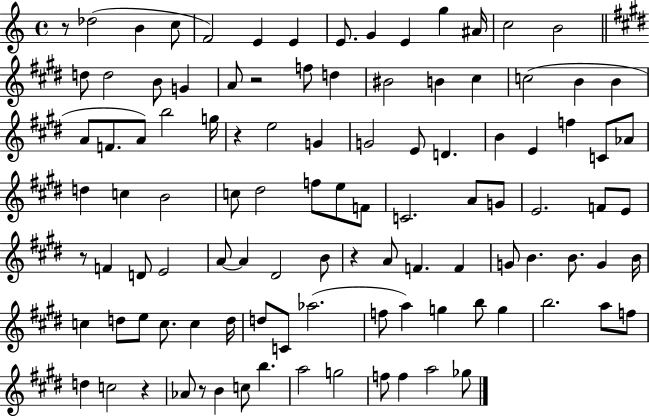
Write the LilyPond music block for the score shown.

{
  \clef treble
  \time 4/4
  \defaultTimeSignature
  \key c \major
  r8 des''2( b'4 c''8 | f'2) e'4 e'4 | e'8. g'4 e'4 g''4 ais'16 | c''2 b'2 | \break \bar "||" \break \key e \major d''8 d''2 b'8 g'4 | a'8 r2 f''8 d''4 | bis'2 b'4 cis''4 | c''2( b'4 b'4 | \break a'8 f'8. a'8) b''2 g''16 | r4 e''2 g'4 | g'2 e'8 d'4. | b'4 e'4 f''4 c'8 aes'8 | \break d''4 c''4 b'2 | c''8 dis''2 f''8 e''8 f'8 | c'2. a'8 g'8 | e'2. f'8 e'8 | \break r8 f'4 d'8 e'2 | a'8~ a'4 dis'2 b'8 | r4 a'8 f'4. f'4 | g'8 b'4. b'8. g'4 b'16 | \break c''4 d''8 e''8 c''8. c''4 d''16 | d''8 c'8 aes''2.( | f''8 a''4) g''4 b''8 g''4 | b''2. a''8 f''8 | \break d''4 c''2 r4 | aes'8 r8 b'4 c''8 b''4. | a''2 g''2 | f''8 f''4 a''2 ges''8 | \break \bar "|."
}